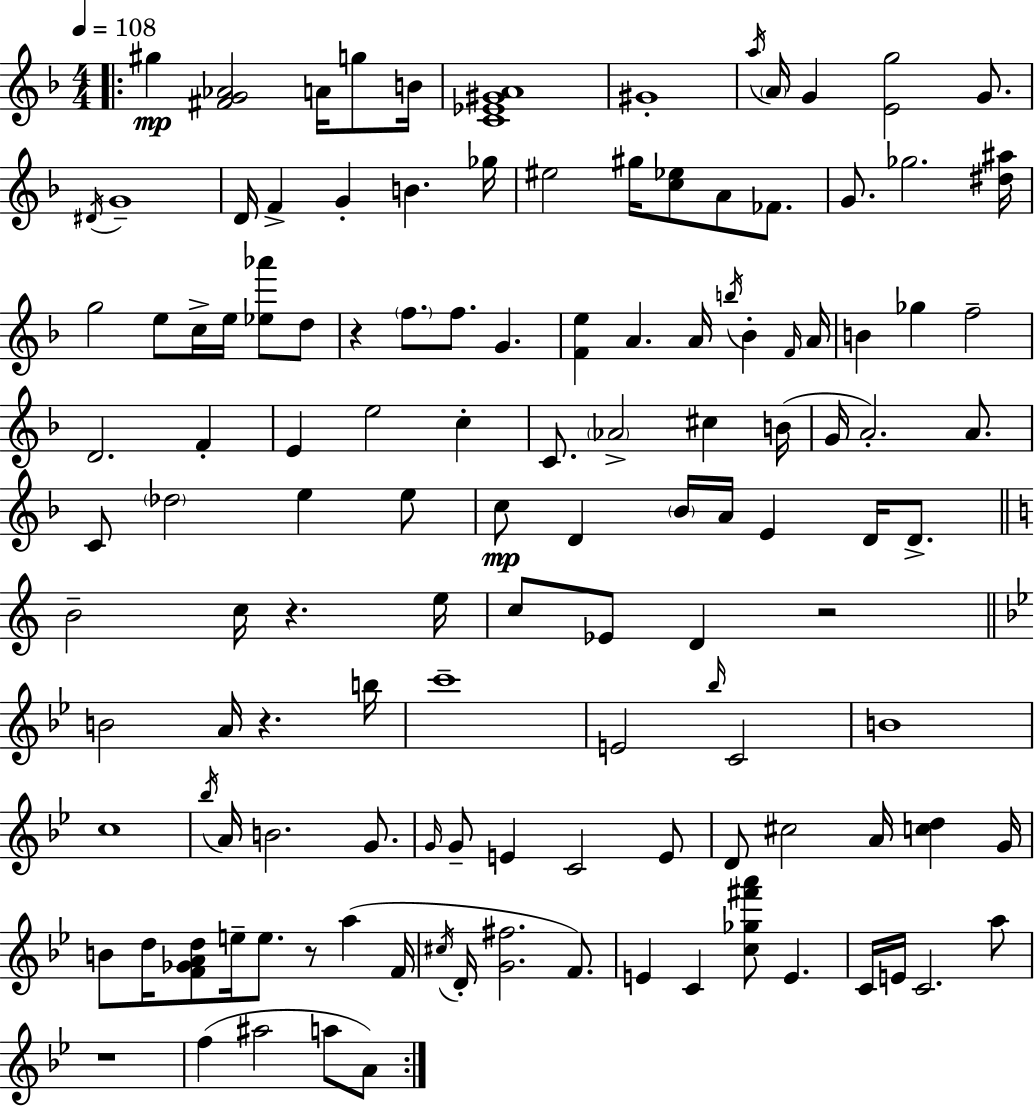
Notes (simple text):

G#5/q [F#4,G4,Ab4]/h A4/s G5/e B4/s [C4,Eb4,G#4,A4]/w G#4/w {A5/s} A4/s G4/q [E4,G5]/h G4/e. {D#4/s} G4/w D4/s F4/q G4/q B4/q. Gb5/s E#5/h G#5/s [C5,Eb5]/e A4/e Fb4/e. G4/e. Gb5/h. [D#5,A#5]/s G5/h E5/e C5/s E5/s [Eb5,Ab6]/e D5/e R/q F5/e. F5/e. G4/q. [F4,E5]/q A4/q. A4/s {B5/s} Bb4/q {F4/s} A4/s B4/q Gb5/q F5/h D4/h. F4/q E4/q E5/h C5/q C4/e. Ab4/h C#5/q B4/s G4/s A4/h. A4/e. C4/e Db5/h E5/q E5/e C5/e D4/q Bb4/s A4/s E4/q D4/s D4/e. B4/h C5/s R/q. E5/s C5/e Eb4/e D4/q R/h B4/h A4/s R/q. B5/s C6/w E4/h {Bb5/s} C4/h B4/w C5/w {Bb5/s} A4/s B4/h. G4/e. {G4/s} G4/e E4/q C4/h E4/e D4/e C#5/h A4/s [C5,D5]/q G4/s B4/e D5/s [F4,Gb4,A4,D5]/e E5/s E5/e. R/e A5/q F4/s {C#5/s} D4/s [G4,F#5]/h. F4/e. E4/q C4/q [C5,Gb5,F#6,A6]/e E4/q. C4/s E4/s C4/h. A5/e R/w F5/q A#5/h A5/e A4/e